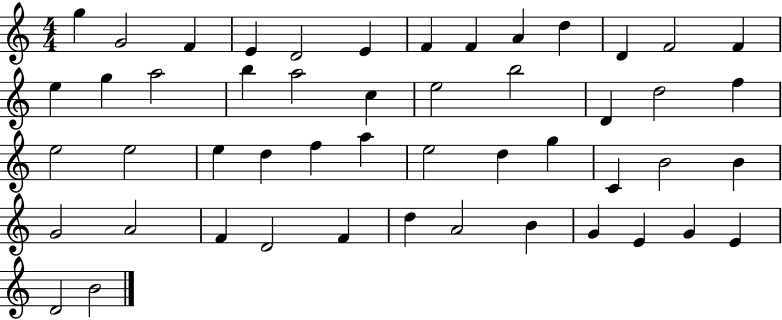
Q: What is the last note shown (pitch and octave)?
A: B4